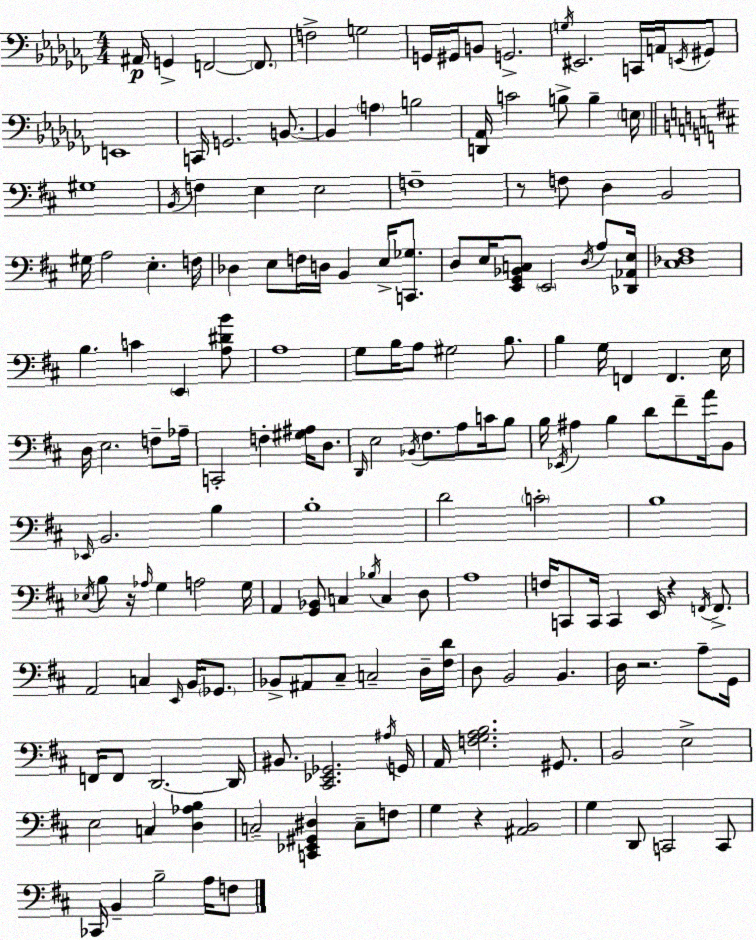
X:1
T:
M:4/4
L:1/8
K:Abm clef=bass
!p!^A,,/2 !accent!=G,,2 =F,,4- =F,,3/2 | !accent!=F,4 =G,4 | =G,,/2 ^G,,/2 =B,, !accent!=G,,6 | {/=G,/2} ^E,,6 =C,,/2 =A,,/2 {/=E,,/2} ^G,, |
=E,,8 | =C,,/2 =G,,6 =B,,3/2- | =B,,2 =A,2 =B,4 | [=D,,A,,]/2 =C4 !accent!=B, !tenuto!=B,2 =E,/2 ||
K:D clef=bass
^G,8 | {/B,,/2} =F,2 E,2 E,4 | !tenuto!=F,8 | z =F, D,2 B,,4 |
^G,/2 A,4 .E,3 =F,/2 | _D,2 E, =F,/2 =D,/2 B,,2 !accent!E,/2 [=C,,_G,]3/2 | D, E,/2 [E,,G,,_B,,=C,] E,,4 {/D,/2} A, [_D,,_A,,E,]/2 | [C,_D,F,]8 |
B,3 =C2 E,,2 [A,^DB] | A,8 | G, B,/2 A, ^G,4 B,3/2 | B,2 G,/2 =F,,2 =F,,3 E,/2 |
D,/2 E,6 !tenuto!=F, !tenuto!_A,/2 | .=C,,4 .=F,2 [^G,^A,]/2 D,3/2 | {D,,/2} E,4 {/_B,,/2} F,3/2 A, =C/2 =B, | B,/2 {/_E,,/2} ^A,2 B,2 D !tenuto!F =A/2 B,, |
{_E,,/2} B,,6 B,2 | .B,8 | D4 .=C4 | B,8 |
{/_E,/2} B, z/2 {_A,/2} G,2 =A,4 G,/2 | A,,2 [G,,_B,,] =C,2 {/_B,/2} =C,2 D, | A,8 | =F,/2 =C,, =C,,/2 =C,,2 E,,/2 z2 {/=F,,/2} !accent!=F,,3/2 |
A,,4 =C,2 {E,,/2} B,,/2 _G,,3/2 | !accent!_B,, ^A,, !tenuto!C, !tenuto!=C,4 !tenuto!D,/2 [F,D]/2 | D, B,,4 B,,3 | D,/2 z6 !tenuto!A, G,,/2 |
=F,,/2 =F,, D,,6- D,,/2 | ^B,,3/2 [C,,_E,,_G,,]6 {/^A,/2} =G,,/2 | A,,/2 [=F,G,A,B,]6 ^G,,3/2 | B,,4 !accent!E,4 |
E,4 =C,2 [D,_A,B,]2 | !tenuto!=C,4 [=C,,_E,,^G,,^D,]2 !tenuto!=C, =F, | G,2 z2 [^A,,B,,]4 | G,2 D,, =C,,4 =C,, |
_C,,/2 !tenuto!B,,2 !tenuto!B,4 A,/2 =F, |]